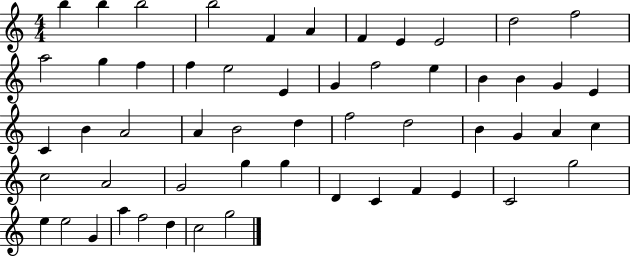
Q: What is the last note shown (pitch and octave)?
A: G5